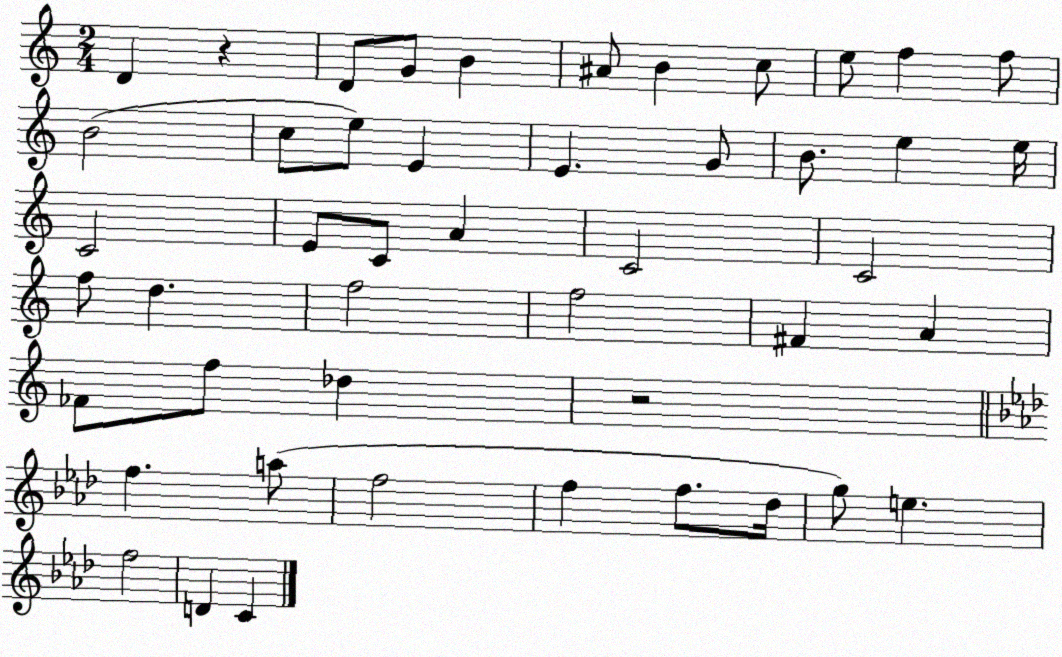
X:1
T:
M:2/4
L:1/8
K:C
D2 z2 | D G B2 | ^A B2 c | e f2 f |
(B4 | c e) E2 | E3 G | B3/2 e2 e/2 |
C4 | E C A2 | C4 | C4 |
f d3 | f4 | f4 | ^F2 A2 |
_F =f _d2 | z4 ||
K:Fm
f3 (=a | f4 | f2 f3/2 d/2 | g) =e3 |
f4 | =D2 C2 |]